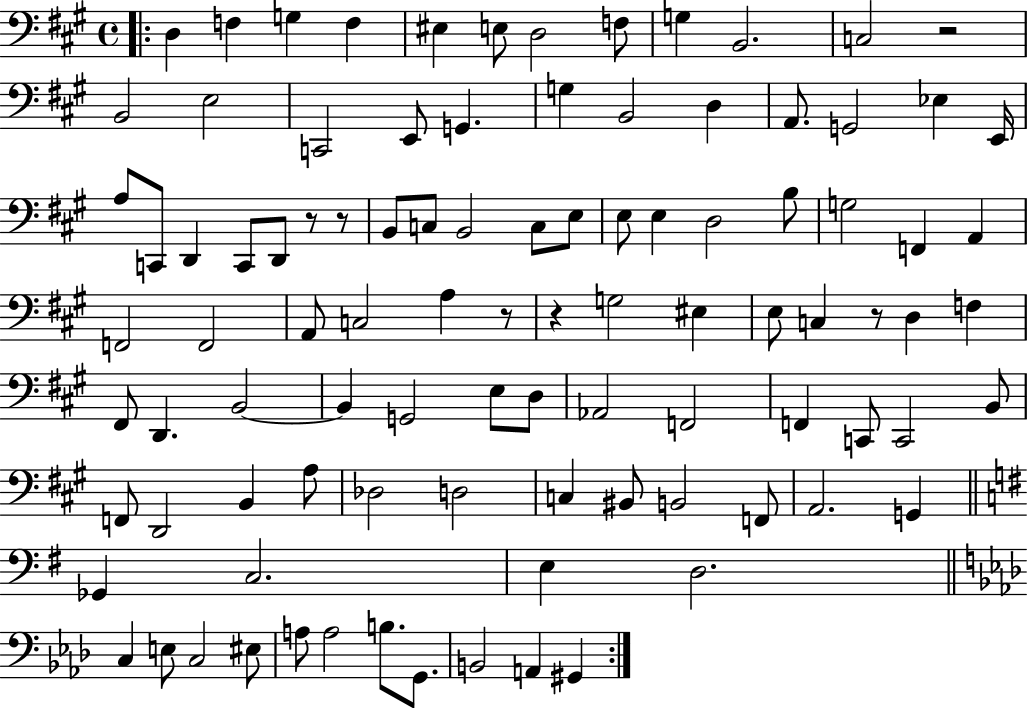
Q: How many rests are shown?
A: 6